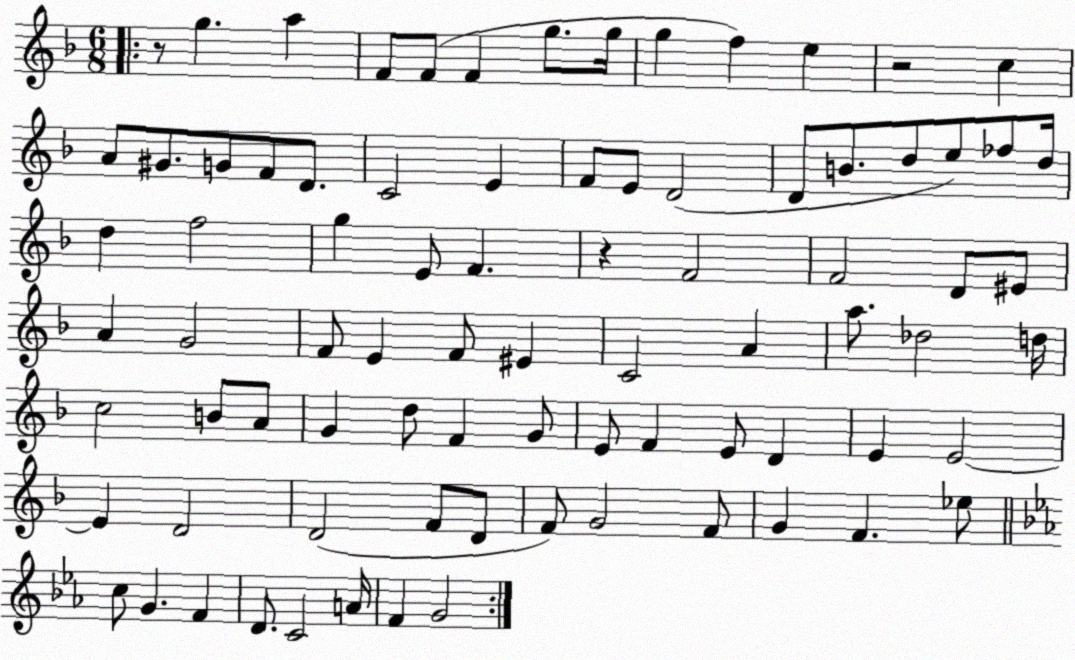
X:1
T:
M:6/8
L:1/8
K:F
|: z g3 a2 | F (F F2 g3/2 g/2 | g2 f2) e2 | z4 c2 |
A ^G3/2 =G F D3/2 | C4 E2 | F E (D4 | D =B3/2 d e) _f d/2 |
d2 f4 | g2 E F3 | z2 F4 | F4 D ^E |
A2 G4 | F E2 F ^E2 | C4 A2 | a3/2 _d4 =d/2 |
c4 =B A | G2 d F2 G | E F2 E D2 | E2 E4- |
E2 D4 | (D4 F D | F) G4 F | G2 F3 _e ||
K:Cm
c G3 F2 | D3/2 C4 =A/2 | F2 G4 :|